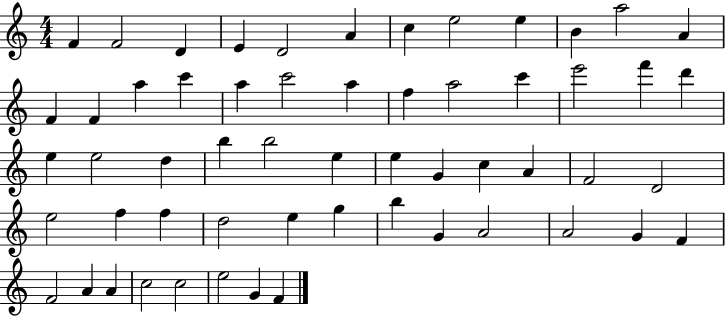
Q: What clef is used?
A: treble